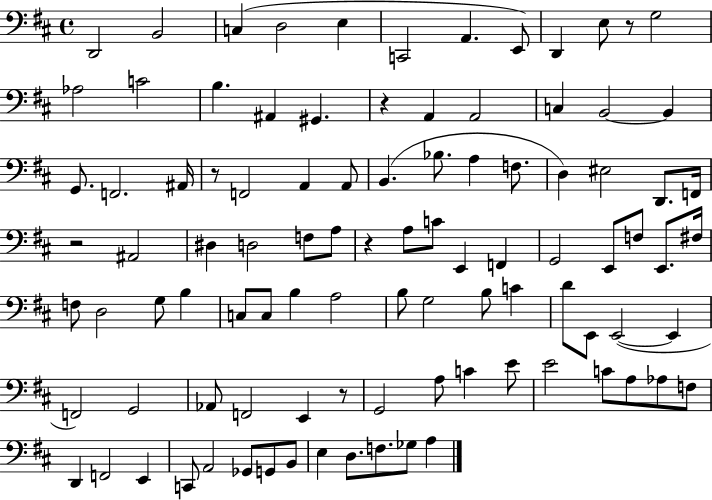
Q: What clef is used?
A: bass